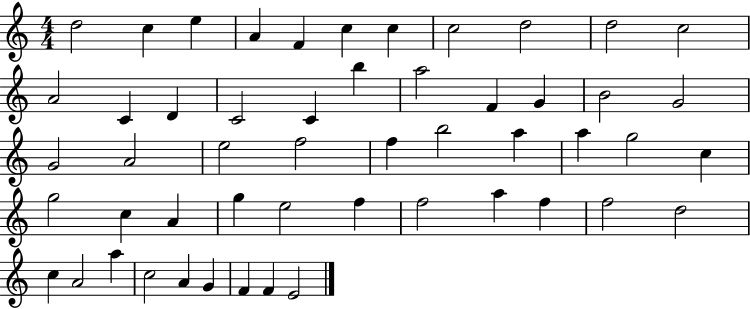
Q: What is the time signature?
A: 4/4